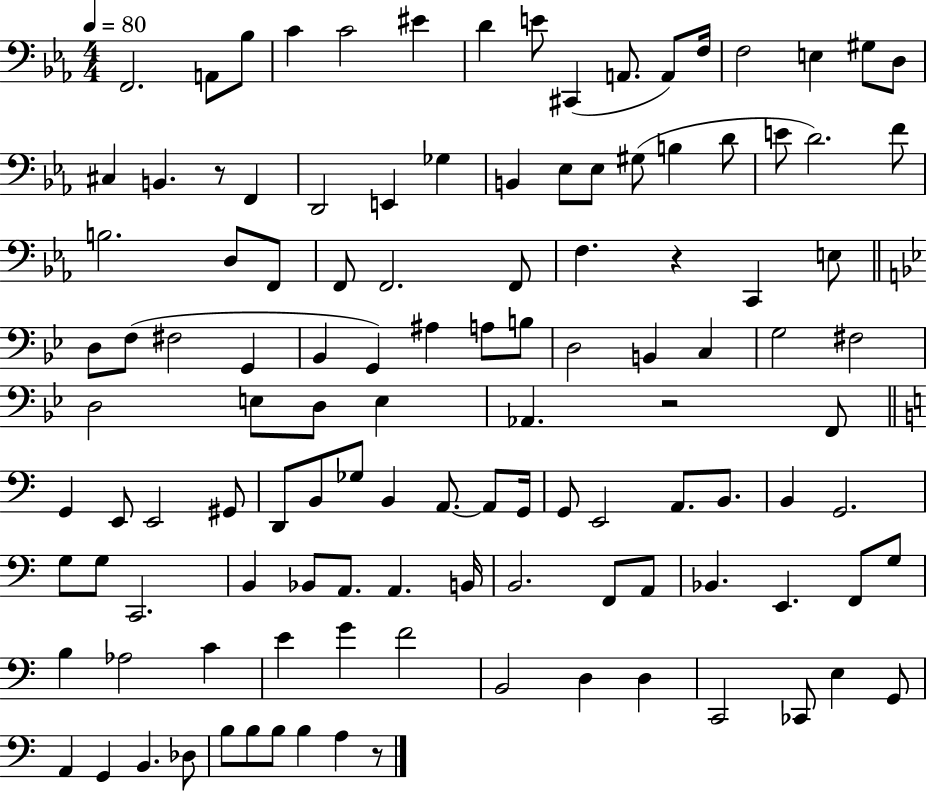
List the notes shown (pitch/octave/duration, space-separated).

F2/h. A2/e Bb3/e C4/q C4/h E#4/q D4/q E4/e C#2/q A2/e. A2/e F3/s F3/h E3/q G#3/e D3/e C#3/q B2/q. R/e F2/q D2/h E2/q Gb3/q B2/q Eb3/e Eb3/e G#3/e B3/q D4/e E4/e D4/h. F4/e B3/h. D3/e F2/e F2/e F2/h. F2/e F3/q. R/q C2/q E3/e D3/e F3/e F#3/h G2/q Bb2/q G2/q A#3/q A3/e B3/e D3/h B2/q C3/q G3/h F#3/h D3/h E3/e D3/e E3/q Ab2/q. R/h F2/e G2/q E2/e E2/h G#2/e D2/e B2/e Gb3/e B2/q A2/e. A2/e G2/s G2/e E2/h A2/e. B2/e. B2/q G2/h. G3/e G3/e C2/h. B2/q Bb2/e A2/e. A2/q. B2/s B2/h. F2/e A2/e Bb2/q. E2/q. F2/e G3/e B3/q Ab3/h C4/q E4/q G4/q F4/h B2/h D3/q D3/q C2/h Cb2/e E3/q G2/e A2/q G2/q B2/q. Db3/e B3/e B3/e B3/e B3/q A3/q R/e